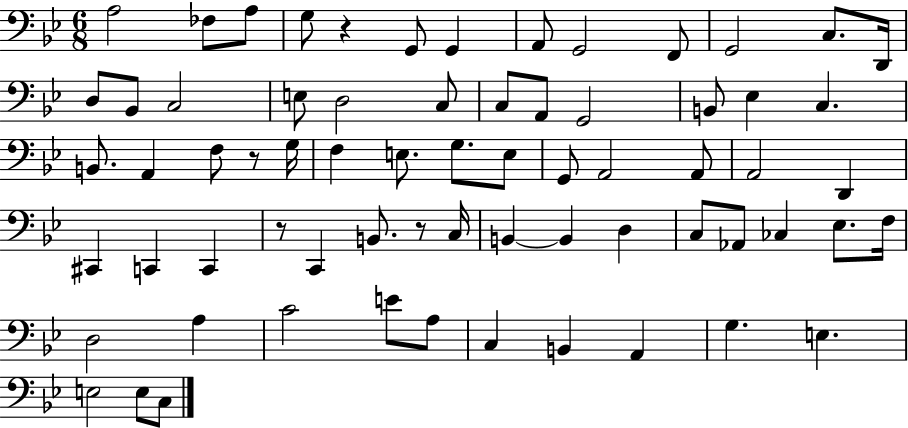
A3/h Fb3/e A3/e G3/e R/q G2/e G2/q A2/e G2/h F2/e G2/h C3/e. D2/s D3/e Bb2/e C3/h E3/e D3/h C3/e C3/e A2/e G2/h B2/e Eb3/q C3/q. B2/e. A2/q F3/e R/e G3/s F3/q E3/e. G3/e. E3/e G2/e A2/h A2/e A2/h D2/q C#2/q C2/q C2/q R/e C2/q B2/e. R/e C3/s B2/q B2/q D3/q C3/e Ab2/e Cb3/q Eb3/e. F3/s D3/h A3/q C4/h E4/e A3/e C3/q B2/q A2/q G3/q. E3/q. E3/h E3/e C3/e